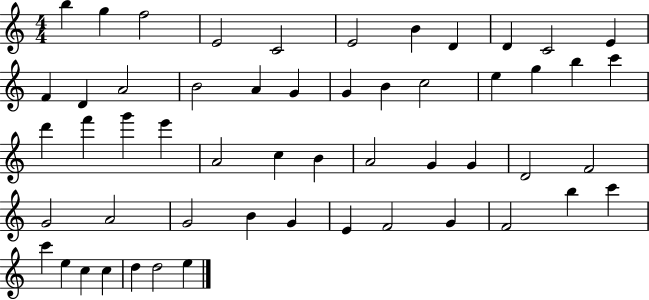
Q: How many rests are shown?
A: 0